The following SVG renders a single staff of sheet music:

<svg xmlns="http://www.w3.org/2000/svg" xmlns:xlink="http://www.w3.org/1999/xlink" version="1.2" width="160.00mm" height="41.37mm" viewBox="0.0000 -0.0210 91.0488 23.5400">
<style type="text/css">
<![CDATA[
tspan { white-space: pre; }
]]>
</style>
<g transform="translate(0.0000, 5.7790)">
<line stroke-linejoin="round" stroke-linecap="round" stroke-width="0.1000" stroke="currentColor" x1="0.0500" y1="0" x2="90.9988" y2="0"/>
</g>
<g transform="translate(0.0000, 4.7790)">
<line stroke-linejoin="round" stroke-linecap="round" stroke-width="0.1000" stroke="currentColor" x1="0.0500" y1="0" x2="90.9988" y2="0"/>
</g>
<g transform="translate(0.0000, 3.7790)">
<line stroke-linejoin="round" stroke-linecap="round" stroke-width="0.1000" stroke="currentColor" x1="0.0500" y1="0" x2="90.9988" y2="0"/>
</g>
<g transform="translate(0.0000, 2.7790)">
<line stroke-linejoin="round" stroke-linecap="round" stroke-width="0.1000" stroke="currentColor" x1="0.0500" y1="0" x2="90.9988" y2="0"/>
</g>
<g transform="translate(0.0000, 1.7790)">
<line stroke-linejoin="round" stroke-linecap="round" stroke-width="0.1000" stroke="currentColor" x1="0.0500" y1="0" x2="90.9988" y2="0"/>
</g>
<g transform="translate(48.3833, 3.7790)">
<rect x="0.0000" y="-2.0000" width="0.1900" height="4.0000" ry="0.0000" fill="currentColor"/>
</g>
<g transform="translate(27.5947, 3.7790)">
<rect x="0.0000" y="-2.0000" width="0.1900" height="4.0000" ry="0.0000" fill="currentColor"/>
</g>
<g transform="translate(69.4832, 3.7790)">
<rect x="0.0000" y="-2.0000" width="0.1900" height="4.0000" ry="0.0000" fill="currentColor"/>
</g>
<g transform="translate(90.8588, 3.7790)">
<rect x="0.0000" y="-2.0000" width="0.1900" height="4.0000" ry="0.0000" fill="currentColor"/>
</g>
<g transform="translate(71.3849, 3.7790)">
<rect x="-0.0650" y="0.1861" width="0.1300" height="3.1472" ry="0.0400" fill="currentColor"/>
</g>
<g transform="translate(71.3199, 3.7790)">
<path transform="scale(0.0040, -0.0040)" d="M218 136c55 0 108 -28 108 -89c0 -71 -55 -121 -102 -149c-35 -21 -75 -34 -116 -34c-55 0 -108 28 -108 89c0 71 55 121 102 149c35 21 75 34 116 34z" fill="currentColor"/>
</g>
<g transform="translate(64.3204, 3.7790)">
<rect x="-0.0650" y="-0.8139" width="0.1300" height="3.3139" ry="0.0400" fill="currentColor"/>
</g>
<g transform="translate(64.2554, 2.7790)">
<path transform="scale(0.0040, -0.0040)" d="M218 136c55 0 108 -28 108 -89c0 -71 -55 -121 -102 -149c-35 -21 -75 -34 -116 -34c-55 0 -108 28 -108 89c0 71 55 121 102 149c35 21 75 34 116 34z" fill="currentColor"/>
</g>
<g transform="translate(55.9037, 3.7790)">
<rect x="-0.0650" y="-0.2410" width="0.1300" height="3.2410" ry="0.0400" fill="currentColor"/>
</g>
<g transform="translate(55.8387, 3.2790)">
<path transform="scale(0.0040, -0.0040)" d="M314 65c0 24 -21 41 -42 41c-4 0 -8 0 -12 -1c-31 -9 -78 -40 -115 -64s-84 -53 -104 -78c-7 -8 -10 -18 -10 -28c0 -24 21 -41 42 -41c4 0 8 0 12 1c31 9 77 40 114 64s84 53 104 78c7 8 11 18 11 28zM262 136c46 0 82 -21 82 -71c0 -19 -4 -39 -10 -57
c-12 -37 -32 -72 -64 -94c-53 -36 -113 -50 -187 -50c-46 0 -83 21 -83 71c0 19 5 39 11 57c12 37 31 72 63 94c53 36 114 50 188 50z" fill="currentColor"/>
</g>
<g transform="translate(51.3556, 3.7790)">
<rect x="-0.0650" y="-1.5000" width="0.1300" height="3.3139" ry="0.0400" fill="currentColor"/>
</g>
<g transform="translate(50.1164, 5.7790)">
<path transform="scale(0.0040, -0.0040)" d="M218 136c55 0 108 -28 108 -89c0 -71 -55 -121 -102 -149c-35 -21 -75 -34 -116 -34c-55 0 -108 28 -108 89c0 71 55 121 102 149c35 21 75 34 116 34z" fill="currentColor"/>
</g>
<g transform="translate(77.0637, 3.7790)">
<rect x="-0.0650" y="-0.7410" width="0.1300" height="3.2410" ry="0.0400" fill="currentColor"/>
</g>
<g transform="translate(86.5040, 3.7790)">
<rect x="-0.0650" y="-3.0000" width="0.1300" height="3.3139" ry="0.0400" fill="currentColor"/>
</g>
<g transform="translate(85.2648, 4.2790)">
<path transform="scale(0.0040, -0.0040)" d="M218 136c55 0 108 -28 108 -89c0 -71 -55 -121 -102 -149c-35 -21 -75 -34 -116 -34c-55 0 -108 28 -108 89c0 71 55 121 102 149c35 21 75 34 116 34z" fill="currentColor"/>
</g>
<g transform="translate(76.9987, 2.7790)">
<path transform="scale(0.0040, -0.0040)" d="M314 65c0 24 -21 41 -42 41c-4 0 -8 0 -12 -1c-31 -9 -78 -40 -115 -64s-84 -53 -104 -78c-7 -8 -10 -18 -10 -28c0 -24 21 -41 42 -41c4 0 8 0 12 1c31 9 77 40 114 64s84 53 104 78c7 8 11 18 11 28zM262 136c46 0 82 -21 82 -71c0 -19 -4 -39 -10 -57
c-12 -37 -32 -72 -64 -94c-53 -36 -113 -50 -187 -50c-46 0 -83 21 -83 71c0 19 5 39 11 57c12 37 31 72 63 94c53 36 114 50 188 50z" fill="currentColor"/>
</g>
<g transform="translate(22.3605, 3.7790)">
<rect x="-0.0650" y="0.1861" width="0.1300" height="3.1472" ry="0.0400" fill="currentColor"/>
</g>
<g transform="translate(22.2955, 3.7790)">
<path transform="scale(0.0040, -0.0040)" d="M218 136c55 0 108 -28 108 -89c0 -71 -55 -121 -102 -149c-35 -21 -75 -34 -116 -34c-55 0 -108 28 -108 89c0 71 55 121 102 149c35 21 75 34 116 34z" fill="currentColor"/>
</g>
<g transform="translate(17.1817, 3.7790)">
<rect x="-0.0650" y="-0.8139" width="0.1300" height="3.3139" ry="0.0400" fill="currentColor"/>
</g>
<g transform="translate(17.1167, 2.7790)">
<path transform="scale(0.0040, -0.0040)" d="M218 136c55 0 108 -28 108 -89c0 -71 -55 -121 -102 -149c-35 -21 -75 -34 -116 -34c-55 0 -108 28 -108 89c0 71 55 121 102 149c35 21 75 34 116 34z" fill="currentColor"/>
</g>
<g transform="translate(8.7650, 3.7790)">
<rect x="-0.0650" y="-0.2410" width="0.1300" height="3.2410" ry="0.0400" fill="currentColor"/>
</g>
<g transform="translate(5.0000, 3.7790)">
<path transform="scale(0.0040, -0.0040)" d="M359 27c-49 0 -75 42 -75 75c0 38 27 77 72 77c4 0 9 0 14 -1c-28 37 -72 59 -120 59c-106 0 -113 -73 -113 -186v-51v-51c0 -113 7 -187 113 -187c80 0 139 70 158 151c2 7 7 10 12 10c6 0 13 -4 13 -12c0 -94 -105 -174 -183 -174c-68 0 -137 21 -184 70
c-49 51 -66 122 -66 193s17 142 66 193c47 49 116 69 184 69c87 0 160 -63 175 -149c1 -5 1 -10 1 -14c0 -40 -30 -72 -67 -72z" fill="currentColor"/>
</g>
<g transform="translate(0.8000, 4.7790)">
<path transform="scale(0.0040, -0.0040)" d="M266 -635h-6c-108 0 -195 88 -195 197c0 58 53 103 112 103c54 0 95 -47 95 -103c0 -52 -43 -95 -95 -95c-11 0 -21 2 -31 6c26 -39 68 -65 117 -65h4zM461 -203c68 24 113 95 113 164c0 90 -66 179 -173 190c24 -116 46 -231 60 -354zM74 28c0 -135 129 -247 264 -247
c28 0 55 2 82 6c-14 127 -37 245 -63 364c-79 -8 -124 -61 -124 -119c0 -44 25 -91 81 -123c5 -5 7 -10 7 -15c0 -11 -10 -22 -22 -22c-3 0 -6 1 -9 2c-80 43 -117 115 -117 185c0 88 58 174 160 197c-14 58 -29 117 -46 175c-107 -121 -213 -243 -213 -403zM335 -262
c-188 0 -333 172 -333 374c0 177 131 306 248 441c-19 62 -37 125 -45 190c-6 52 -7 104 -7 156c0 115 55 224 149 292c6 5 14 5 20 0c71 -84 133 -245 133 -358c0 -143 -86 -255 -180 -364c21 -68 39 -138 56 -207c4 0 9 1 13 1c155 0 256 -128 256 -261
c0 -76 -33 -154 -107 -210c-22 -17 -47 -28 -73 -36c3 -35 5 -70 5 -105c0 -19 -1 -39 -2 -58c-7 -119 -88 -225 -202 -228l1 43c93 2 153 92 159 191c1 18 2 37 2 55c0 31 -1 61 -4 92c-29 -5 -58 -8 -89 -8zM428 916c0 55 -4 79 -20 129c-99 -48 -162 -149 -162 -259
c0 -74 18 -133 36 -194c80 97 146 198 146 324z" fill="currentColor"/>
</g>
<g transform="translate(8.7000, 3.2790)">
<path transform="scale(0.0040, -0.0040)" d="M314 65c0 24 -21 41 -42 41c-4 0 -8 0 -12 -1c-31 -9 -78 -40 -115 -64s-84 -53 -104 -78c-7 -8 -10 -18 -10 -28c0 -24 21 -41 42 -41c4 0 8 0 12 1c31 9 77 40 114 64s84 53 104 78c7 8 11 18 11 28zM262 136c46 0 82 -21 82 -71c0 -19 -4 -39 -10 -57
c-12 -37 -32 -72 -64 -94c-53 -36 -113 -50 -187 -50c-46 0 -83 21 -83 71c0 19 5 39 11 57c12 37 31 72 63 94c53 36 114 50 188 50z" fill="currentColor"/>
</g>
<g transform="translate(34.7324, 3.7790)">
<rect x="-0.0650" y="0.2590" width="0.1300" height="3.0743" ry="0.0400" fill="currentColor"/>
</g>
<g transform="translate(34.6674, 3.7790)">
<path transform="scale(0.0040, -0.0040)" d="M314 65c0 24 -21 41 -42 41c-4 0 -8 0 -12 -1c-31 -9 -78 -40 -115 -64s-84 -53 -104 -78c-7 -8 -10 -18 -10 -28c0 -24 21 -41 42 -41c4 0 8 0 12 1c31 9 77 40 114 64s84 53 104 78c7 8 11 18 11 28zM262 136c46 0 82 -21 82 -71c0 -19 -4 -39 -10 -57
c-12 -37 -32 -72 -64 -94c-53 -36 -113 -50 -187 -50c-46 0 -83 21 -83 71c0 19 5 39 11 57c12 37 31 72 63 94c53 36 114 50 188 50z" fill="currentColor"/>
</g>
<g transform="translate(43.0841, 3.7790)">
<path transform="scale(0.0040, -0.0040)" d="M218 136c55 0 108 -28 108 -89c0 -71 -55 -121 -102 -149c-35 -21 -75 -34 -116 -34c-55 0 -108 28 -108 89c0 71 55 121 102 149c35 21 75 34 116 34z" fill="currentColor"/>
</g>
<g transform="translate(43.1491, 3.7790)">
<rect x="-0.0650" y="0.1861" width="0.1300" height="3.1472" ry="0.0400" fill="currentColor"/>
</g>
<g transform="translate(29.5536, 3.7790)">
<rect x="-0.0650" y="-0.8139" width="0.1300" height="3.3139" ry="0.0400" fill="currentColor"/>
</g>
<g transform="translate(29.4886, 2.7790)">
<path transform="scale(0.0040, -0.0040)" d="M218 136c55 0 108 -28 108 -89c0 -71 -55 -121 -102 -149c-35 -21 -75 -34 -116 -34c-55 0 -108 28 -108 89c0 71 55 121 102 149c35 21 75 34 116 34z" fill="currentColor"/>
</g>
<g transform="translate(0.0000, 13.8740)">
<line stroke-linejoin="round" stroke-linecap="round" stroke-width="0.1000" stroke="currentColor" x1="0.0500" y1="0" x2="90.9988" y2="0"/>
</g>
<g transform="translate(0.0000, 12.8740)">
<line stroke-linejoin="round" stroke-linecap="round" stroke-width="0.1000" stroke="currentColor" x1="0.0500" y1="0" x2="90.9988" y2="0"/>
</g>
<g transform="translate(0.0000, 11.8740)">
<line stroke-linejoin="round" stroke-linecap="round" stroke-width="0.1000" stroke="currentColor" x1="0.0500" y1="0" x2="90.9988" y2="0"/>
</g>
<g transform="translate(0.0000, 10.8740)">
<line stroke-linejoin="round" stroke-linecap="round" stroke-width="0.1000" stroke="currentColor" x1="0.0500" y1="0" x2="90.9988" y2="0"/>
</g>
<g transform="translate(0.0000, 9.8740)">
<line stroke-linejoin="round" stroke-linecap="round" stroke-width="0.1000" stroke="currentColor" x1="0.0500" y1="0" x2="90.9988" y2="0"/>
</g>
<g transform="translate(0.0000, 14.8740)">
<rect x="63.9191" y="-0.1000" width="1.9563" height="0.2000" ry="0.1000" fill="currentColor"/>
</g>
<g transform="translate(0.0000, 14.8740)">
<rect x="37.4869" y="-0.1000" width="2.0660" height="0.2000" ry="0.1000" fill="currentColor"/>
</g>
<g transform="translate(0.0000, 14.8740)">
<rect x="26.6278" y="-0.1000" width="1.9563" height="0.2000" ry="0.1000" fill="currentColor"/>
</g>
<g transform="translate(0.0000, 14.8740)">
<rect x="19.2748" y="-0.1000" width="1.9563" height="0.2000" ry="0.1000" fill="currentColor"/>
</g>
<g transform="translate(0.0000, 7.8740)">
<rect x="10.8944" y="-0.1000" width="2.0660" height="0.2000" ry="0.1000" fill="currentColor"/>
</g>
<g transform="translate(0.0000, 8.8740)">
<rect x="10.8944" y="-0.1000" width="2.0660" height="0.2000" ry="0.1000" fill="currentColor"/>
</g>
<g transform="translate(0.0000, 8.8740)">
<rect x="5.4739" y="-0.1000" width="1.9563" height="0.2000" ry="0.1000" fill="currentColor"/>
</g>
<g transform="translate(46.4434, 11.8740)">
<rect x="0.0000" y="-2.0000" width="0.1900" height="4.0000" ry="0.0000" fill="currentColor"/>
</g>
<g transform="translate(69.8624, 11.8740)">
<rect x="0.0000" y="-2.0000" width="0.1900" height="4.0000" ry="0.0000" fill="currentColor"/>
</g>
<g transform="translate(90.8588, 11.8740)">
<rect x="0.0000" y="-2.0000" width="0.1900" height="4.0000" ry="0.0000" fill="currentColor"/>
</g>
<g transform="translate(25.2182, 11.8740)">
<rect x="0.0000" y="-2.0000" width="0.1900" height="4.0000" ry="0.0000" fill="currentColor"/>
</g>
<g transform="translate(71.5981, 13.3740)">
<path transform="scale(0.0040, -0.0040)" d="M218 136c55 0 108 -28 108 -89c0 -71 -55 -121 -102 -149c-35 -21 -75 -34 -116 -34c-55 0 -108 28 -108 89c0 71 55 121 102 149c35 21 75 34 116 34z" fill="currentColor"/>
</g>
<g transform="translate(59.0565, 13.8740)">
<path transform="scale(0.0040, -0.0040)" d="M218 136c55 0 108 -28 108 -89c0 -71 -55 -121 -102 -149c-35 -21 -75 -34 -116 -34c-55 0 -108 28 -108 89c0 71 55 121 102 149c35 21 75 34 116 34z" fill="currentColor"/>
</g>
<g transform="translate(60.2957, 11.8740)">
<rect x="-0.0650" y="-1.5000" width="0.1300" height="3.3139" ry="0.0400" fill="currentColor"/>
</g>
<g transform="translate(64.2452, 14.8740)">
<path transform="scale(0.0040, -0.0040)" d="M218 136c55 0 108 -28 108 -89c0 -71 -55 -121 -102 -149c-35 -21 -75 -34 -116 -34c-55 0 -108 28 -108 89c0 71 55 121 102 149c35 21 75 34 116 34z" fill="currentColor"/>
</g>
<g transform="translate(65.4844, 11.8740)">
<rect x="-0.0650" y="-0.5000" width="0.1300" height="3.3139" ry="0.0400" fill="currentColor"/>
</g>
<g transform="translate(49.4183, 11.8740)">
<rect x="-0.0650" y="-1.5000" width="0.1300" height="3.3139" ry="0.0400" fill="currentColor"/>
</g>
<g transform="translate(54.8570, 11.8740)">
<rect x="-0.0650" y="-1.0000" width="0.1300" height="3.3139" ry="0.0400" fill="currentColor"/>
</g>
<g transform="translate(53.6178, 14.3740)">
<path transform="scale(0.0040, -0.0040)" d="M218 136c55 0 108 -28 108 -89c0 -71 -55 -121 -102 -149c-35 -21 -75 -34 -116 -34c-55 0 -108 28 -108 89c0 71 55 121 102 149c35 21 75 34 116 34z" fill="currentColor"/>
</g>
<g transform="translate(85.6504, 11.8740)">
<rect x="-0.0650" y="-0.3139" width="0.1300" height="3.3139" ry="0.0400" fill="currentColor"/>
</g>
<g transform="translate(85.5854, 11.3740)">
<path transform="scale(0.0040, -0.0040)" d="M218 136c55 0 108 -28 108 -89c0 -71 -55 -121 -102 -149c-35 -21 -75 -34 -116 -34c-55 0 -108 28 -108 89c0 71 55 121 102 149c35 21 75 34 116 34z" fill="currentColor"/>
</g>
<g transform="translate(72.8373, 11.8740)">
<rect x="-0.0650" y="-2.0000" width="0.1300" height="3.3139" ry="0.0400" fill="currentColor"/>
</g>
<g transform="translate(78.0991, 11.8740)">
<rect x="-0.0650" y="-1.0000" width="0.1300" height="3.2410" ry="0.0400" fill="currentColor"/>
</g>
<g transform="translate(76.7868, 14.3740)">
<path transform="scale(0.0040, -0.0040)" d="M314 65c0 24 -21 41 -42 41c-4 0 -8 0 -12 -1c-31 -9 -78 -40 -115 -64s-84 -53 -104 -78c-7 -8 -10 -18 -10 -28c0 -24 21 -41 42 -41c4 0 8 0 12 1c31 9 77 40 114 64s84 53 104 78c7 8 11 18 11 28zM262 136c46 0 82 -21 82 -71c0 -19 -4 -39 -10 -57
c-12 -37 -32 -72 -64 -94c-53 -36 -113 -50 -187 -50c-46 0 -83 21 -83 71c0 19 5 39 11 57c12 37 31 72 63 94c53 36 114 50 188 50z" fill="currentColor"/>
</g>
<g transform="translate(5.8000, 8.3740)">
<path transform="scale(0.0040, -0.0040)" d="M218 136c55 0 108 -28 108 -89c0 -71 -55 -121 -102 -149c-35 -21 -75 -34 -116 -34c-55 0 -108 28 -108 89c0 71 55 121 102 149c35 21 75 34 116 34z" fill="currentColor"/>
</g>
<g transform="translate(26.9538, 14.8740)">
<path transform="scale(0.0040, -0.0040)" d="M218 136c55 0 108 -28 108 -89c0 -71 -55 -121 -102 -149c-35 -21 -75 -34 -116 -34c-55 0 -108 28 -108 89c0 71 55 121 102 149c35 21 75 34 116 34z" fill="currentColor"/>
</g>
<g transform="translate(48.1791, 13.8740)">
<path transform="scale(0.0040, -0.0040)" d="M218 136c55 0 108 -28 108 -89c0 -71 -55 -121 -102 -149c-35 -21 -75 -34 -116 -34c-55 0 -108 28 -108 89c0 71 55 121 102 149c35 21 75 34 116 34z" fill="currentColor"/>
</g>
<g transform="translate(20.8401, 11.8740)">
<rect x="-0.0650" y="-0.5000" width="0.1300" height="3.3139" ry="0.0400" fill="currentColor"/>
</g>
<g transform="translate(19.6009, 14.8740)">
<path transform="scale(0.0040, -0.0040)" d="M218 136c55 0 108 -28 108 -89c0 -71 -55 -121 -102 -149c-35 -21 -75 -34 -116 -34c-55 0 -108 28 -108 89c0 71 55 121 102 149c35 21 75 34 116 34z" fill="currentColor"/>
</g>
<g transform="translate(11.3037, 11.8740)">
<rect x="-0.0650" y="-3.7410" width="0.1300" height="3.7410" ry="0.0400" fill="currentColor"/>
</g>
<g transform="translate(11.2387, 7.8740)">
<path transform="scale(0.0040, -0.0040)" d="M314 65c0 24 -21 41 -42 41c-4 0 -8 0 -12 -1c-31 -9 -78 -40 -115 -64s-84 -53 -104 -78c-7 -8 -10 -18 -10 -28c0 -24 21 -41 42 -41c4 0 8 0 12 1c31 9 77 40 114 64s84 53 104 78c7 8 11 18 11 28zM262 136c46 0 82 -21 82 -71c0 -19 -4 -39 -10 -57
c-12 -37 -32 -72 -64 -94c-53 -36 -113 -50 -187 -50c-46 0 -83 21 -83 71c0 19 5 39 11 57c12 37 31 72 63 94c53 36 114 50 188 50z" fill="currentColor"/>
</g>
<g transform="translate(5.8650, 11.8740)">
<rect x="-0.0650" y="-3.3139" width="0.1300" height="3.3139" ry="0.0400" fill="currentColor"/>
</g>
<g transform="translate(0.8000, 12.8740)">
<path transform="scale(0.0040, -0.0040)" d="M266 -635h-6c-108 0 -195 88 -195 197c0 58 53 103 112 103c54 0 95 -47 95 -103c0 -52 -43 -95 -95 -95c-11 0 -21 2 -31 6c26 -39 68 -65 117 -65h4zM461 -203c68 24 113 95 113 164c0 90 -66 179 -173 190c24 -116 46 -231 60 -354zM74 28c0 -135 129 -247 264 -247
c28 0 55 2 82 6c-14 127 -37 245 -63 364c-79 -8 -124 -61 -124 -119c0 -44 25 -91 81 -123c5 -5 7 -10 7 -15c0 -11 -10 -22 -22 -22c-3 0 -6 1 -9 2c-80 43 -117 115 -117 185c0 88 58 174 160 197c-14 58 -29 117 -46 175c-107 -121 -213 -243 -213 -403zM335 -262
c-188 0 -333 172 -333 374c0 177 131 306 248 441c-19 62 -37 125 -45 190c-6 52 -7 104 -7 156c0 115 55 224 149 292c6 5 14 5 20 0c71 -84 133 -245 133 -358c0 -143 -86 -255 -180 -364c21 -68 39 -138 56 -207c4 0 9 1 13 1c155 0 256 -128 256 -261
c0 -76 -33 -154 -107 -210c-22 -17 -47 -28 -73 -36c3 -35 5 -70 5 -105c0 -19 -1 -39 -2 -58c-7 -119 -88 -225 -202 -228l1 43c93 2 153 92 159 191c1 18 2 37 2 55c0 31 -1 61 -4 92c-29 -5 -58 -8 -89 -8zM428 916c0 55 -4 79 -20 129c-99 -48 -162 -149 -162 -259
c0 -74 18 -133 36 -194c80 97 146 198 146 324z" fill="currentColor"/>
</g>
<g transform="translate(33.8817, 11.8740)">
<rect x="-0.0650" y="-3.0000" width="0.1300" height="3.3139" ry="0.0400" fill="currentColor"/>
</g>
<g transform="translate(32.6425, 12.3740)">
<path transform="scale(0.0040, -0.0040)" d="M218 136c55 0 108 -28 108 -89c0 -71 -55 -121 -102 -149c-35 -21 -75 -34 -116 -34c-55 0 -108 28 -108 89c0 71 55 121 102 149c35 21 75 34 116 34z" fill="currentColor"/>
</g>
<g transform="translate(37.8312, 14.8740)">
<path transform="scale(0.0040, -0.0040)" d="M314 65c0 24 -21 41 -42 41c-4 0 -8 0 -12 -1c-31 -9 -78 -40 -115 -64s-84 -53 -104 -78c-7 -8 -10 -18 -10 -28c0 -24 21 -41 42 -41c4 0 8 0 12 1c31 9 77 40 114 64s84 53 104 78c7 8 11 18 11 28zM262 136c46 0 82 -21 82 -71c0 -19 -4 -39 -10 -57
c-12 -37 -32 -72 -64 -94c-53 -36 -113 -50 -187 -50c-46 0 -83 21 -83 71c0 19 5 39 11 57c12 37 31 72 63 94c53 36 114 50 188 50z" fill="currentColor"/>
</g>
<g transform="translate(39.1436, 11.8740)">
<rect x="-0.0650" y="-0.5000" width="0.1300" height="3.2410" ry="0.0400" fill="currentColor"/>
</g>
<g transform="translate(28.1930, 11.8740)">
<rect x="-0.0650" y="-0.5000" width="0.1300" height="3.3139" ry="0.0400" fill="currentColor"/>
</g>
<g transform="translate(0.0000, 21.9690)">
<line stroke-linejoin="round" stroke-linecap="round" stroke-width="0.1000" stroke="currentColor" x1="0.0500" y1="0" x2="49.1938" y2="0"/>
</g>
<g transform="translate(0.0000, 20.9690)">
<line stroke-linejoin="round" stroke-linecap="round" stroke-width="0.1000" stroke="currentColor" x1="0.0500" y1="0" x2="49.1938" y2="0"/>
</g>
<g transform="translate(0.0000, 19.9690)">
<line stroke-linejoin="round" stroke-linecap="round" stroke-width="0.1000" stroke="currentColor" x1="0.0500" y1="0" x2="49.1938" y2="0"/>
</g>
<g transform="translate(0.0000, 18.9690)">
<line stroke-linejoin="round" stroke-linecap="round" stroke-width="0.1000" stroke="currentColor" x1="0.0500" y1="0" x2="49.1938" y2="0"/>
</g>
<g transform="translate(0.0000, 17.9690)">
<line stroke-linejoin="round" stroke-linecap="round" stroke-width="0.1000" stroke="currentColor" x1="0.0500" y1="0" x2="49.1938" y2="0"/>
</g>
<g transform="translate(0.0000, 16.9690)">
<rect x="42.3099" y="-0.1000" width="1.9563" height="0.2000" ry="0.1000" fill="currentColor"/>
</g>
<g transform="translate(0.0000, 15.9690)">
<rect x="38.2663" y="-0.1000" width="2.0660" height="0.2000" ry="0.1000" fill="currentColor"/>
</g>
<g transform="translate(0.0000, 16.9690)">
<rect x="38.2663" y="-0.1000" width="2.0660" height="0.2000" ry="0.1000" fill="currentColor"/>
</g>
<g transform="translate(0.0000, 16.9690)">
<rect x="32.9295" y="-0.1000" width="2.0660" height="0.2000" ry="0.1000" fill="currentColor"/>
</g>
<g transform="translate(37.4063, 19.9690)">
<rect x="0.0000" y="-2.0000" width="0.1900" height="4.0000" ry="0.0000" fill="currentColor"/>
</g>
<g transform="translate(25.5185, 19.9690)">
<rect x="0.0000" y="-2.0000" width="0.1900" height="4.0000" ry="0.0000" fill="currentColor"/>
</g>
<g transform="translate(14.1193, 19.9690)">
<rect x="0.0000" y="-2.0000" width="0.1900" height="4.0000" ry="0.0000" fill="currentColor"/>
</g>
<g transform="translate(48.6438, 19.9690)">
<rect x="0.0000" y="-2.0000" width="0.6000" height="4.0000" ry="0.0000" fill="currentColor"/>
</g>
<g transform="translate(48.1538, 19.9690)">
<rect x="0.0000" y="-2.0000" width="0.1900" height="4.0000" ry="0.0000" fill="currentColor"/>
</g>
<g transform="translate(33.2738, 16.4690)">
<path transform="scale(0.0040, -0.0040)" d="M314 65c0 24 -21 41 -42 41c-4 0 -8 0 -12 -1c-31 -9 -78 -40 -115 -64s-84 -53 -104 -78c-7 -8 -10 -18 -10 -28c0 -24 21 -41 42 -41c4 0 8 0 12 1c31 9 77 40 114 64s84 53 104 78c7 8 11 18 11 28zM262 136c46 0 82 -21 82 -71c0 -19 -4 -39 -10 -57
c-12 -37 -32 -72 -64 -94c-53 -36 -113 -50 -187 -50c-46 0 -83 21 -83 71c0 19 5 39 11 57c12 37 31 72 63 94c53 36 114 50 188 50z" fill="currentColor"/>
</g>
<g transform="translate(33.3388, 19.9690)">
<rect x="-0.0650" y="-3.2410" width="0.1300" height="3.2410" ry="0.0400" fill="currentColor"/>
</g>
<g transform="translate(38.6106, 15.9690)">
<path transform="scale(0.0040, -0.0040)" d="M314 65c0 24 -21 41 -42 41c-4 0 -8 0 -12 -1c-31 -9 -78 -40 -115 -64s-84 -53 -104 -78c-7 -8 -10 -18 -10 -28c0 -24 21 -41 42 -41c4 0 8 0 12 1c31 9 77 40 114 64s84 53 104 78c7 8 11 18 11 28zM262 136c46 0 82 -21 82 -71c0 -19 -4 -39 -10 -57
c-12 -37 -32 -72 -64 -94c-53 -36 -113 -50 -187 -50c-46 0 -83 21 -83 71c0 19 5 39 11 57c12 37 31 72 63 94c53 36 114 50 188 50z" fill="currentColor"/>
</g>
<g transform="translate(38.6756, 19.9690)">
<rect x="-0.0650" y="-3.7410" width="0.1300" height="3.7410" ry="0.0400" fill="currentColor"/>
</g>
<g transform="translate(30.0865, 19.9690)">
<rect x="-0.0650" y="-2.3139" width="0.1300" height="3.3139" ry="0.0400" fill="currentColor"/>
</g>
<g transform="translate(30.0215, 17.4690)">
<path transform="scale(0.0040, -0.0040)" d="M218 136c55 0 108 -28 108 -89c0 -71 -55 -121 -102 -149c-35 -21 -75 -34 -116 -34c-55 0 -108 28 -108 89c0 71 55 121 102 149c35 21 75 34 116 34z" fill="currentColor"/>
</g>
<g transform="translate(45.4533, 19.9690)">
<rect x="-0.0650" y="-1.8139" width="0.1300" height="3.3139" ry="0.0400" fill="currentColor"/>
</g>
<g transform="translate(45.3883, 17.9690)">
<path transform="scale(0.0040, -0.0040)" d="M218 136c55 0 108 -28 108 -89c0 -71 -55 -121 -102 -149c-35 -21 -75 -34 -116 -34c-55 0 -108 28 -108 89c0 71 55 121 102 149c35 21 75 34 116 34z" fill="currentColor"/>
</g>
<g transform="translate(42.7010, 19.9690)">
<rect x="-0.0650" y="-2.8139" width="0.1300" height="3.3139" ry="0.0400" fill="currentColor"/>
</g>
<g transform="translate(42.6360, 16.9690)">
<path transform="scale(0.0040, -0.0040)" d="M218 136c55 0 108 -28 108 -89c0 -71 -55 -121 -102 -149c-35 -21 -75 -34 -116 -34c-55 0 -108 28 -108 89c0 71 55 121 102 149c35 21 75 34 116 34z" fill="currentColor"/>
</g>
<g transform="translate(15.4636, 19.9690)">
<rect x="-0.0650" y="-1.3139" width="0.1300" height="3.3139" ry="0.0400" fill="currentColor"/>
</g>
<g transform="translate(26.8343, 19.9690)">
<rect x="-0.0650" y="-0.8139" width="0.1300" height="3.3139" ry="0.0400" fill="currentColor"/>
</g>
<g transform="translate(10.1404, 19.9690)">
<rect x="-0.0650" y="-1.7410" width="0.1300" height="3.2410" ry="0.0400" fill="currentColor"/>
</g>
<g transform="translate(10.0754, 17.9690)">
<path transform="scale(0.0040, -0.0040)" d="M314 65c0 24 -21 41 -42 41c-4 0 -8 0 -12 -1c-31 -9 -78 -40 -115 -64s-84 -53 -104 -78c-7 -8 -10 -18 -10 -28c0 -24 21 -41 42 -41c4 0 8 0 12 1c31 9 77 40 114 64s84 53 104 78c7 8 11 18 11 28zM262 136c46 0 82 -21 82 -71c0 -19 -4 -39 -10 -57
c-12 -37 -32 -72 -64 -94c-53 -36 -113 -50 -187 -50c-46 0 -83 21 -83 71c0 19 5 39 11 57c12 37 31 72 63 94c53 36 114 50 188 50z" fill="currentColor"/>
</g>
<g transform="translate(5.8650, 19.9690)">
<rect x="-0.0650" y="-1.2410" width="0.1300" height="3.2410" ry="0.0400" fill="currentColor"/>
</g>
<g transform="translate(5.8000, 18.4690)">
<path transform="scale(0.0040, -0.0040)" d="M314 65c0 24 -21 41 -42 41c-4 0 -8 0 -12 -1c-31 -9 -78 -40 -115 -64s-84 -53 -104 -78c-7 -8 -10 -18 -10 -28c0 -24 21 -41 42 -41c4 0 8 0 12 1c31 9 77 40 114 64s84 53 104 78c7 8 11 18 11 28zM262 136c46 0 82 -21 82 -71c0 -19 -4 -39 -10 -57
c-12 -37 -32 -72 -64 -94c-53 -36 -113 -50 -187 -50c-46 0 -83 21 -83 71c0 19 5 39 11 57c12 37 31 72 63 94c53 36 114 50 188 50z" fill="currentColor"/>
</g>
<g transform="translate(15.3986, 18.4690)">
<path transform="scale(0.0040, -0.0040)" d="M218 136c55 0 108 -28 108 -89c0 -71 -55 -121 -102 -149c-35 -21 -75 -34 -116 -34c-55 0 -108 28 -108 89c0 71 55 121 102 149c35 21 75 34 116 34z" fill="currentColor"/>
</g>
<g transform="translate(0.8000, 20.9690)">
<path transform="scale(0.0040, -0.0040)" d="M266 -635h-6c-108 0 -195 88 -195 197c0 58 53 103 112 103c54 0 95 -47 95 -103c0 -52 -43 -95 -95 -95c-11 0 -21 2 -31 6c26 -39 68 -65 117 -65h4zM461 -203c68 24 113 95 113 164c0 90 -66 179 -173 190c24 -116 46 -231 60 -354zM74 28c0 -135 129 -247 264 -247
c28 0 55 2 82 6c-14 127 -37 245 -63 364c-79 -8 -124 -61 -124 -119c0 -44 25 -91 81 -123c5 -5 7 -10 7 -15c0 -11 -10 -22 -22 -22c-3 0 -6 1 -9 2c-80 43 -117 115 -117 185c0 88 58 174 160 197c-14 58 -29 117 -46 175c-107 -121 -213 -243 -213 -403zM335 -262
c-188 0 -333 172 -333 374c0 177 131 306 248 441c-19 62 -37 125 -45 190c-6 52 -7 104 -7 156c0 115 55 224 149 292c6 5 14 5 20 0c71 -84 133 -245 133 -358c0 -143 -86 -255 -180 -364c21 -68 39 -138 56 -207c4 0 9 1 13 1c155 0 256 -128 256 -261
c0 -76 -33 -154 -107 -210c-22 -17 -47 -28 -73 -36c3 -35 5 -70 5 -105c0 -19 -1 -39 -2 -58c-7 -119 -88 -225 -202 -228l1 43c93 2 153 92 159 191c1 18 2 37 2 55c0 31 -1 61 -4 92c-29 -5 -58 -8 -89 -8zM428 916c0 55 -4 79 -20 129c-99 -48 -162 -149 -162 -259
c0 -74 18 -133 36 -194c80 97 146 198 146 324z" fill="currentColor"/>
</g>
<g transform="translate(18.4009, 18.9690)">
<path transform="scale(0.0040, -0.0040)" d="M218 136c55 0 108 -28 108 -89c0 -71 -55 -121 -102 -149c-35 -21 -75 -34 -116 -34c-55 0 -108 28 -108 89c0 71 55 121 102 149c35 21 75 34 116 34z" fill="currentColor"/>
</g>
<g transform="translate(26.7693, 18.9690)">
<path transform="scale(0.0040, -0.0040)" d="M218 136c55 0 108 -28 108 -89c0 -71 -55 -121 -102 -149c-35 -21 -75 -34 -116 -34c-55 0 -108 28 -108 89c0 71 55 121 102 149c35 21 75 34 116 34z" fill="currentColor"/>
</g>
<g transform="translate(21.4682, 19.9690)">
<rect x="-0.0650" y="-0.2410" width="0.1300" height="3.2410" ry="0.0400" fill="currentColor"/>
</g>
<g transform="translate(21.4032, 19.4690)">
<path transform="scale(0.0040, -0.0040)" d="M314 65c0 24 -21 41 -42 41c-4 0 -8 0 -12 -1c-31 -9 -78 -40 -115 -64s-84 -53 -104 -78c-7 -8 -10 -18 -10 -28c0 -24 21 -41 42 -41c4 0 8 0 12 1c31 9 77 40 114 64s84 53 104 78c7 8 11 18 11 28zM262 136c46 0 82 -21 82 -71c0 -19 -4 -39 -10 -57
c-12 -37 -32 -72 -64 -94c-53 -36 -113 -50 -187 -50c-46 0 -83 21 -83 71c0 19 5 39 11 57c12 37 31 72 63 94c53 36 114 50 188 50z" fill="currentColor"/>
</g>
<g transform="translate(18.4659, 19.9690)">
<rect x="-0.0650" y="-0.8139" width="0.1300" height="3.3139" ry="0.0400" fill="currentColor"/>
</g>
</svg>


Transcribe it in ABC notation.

X:1
T:
M:C
L:1/8
K:C
c4 d2 B2 | d2 B4 B2 | E2 c4 d2 | B2 d4 A2 |
b2 c'4 C2 | C2 A2 C4 | E2 D2 E2 C2 | F2 D4 c2 |
e4 f4 | e2 d2 c4 | d2 g2 b4 | c'4 a2 f2 |]